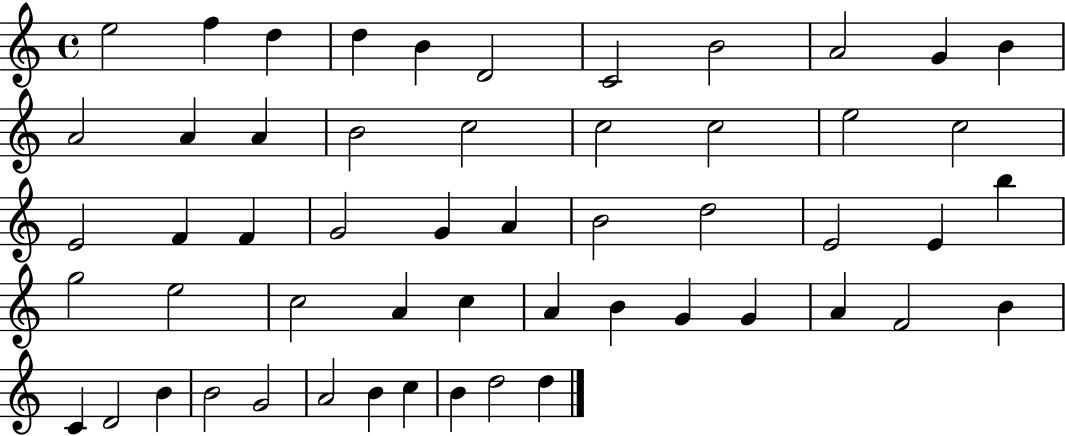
E5/h F5/q D5/q D5/q B4/q D4/h C4/h B4/h A4/h G4/q B4/q A4/h A4/q A4/q B4/h C5/h C5/h C5/h E5/h C5/h E4/h F4/q F4/q G4/h G4/q A4/q B4/h D5/h E4/h E4/q B5/q G5/h E5/h C5/h A4/q C5/q A4/q B4/q G4/q G4/q A4/q F4/h B4/q C4/q D4/h B4/q B4/h G4/h A4/h B4/q C5/q B4/q D5/h D5/q